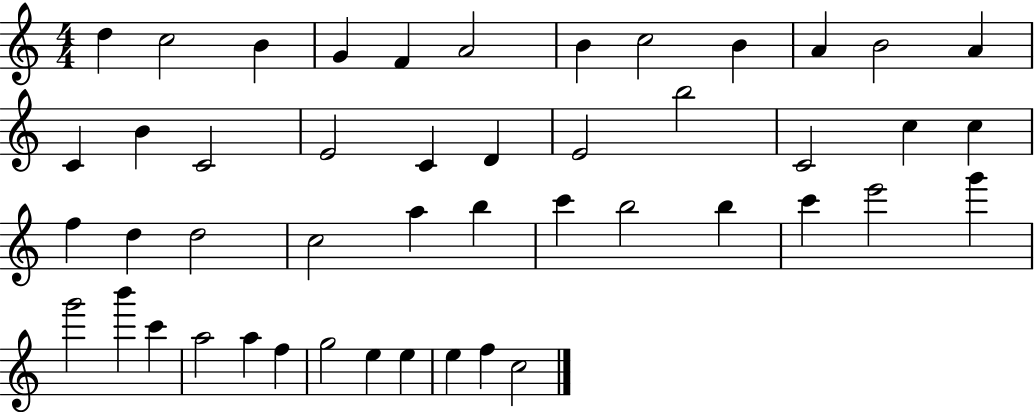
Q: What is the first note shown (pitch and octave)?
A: D5